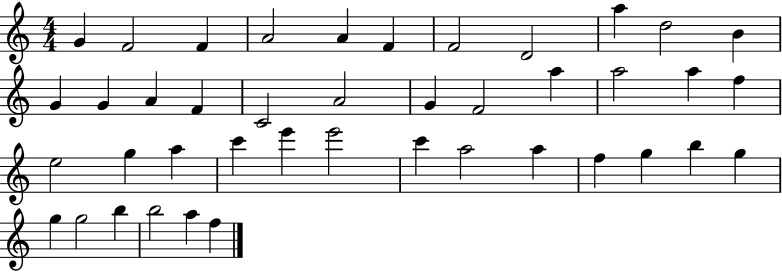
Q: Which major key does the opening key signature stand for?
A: C major